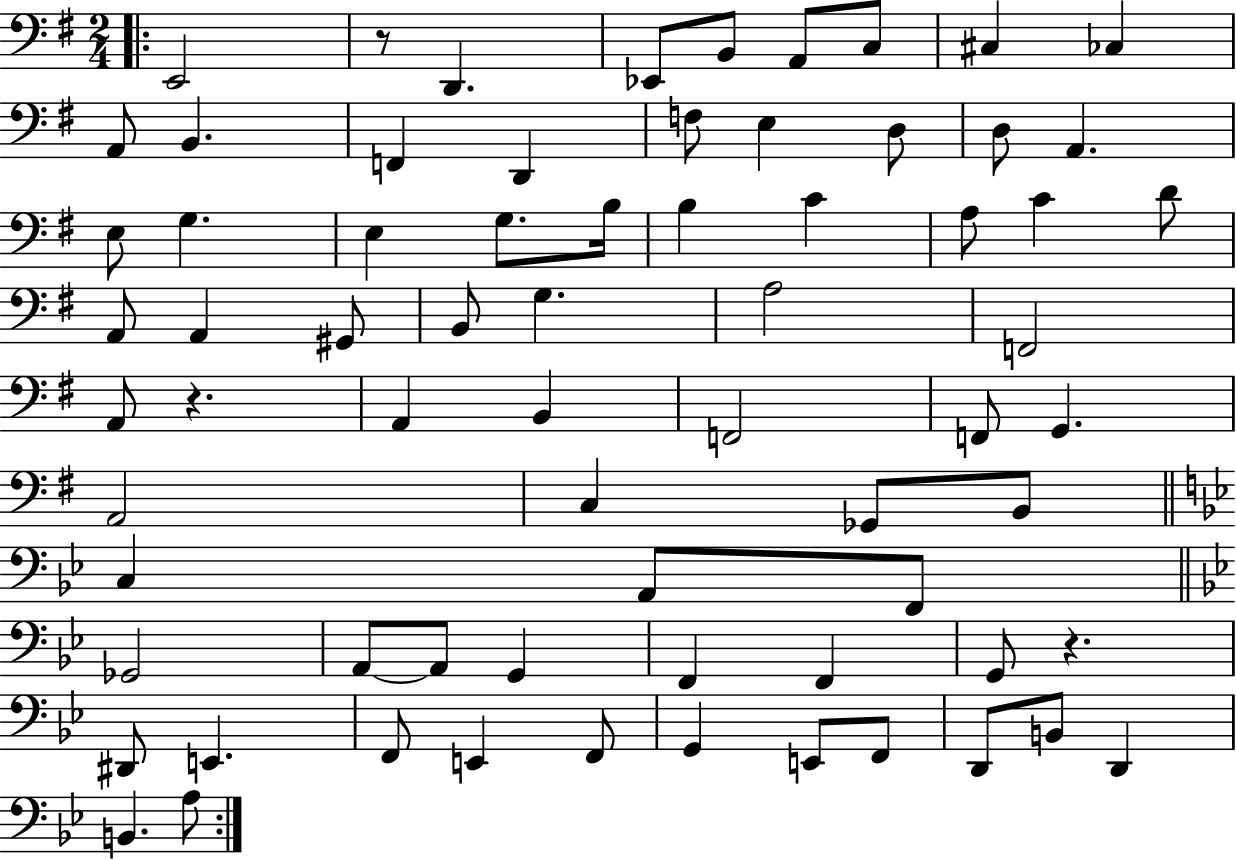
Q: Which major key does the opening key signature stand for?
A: G major